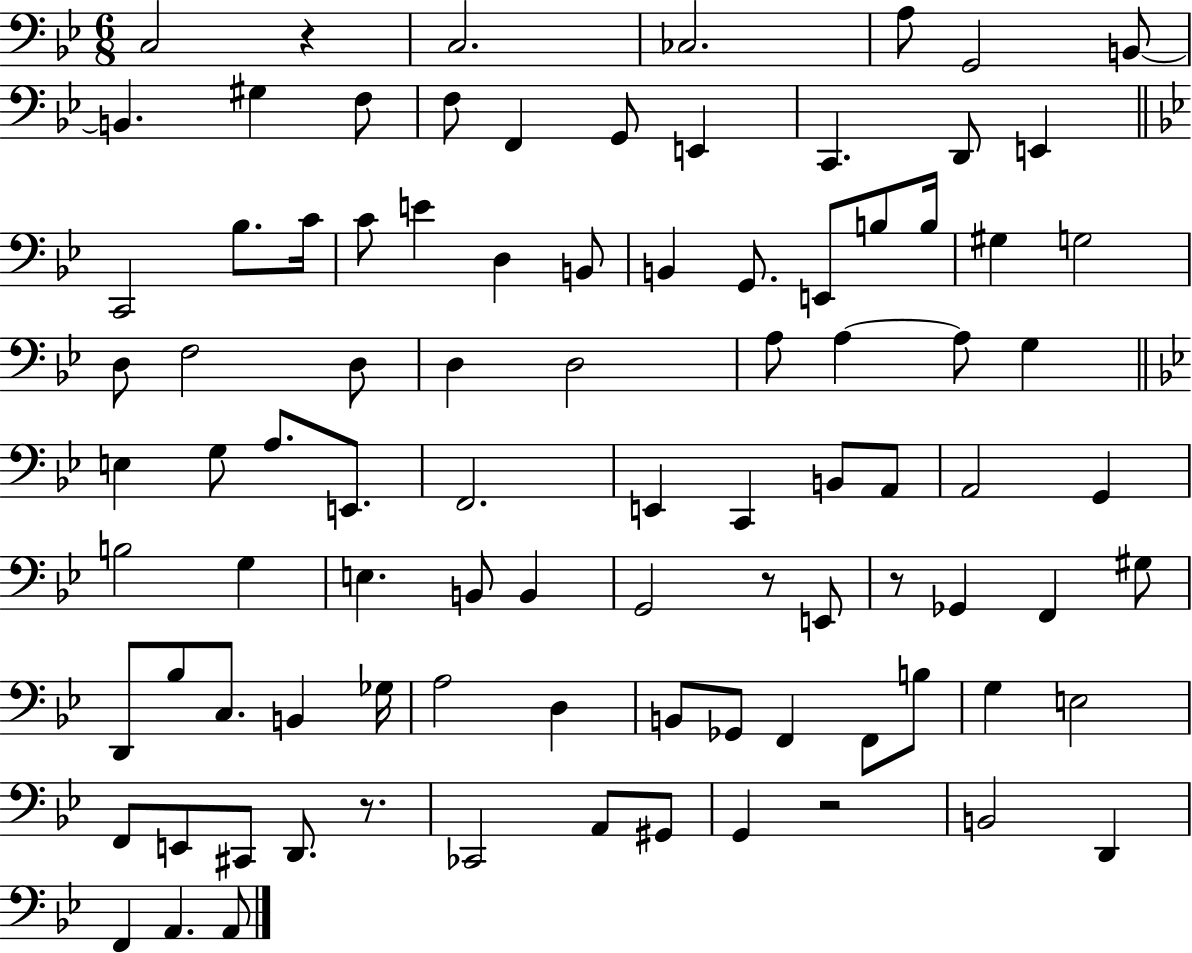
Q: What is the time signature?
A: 6/8